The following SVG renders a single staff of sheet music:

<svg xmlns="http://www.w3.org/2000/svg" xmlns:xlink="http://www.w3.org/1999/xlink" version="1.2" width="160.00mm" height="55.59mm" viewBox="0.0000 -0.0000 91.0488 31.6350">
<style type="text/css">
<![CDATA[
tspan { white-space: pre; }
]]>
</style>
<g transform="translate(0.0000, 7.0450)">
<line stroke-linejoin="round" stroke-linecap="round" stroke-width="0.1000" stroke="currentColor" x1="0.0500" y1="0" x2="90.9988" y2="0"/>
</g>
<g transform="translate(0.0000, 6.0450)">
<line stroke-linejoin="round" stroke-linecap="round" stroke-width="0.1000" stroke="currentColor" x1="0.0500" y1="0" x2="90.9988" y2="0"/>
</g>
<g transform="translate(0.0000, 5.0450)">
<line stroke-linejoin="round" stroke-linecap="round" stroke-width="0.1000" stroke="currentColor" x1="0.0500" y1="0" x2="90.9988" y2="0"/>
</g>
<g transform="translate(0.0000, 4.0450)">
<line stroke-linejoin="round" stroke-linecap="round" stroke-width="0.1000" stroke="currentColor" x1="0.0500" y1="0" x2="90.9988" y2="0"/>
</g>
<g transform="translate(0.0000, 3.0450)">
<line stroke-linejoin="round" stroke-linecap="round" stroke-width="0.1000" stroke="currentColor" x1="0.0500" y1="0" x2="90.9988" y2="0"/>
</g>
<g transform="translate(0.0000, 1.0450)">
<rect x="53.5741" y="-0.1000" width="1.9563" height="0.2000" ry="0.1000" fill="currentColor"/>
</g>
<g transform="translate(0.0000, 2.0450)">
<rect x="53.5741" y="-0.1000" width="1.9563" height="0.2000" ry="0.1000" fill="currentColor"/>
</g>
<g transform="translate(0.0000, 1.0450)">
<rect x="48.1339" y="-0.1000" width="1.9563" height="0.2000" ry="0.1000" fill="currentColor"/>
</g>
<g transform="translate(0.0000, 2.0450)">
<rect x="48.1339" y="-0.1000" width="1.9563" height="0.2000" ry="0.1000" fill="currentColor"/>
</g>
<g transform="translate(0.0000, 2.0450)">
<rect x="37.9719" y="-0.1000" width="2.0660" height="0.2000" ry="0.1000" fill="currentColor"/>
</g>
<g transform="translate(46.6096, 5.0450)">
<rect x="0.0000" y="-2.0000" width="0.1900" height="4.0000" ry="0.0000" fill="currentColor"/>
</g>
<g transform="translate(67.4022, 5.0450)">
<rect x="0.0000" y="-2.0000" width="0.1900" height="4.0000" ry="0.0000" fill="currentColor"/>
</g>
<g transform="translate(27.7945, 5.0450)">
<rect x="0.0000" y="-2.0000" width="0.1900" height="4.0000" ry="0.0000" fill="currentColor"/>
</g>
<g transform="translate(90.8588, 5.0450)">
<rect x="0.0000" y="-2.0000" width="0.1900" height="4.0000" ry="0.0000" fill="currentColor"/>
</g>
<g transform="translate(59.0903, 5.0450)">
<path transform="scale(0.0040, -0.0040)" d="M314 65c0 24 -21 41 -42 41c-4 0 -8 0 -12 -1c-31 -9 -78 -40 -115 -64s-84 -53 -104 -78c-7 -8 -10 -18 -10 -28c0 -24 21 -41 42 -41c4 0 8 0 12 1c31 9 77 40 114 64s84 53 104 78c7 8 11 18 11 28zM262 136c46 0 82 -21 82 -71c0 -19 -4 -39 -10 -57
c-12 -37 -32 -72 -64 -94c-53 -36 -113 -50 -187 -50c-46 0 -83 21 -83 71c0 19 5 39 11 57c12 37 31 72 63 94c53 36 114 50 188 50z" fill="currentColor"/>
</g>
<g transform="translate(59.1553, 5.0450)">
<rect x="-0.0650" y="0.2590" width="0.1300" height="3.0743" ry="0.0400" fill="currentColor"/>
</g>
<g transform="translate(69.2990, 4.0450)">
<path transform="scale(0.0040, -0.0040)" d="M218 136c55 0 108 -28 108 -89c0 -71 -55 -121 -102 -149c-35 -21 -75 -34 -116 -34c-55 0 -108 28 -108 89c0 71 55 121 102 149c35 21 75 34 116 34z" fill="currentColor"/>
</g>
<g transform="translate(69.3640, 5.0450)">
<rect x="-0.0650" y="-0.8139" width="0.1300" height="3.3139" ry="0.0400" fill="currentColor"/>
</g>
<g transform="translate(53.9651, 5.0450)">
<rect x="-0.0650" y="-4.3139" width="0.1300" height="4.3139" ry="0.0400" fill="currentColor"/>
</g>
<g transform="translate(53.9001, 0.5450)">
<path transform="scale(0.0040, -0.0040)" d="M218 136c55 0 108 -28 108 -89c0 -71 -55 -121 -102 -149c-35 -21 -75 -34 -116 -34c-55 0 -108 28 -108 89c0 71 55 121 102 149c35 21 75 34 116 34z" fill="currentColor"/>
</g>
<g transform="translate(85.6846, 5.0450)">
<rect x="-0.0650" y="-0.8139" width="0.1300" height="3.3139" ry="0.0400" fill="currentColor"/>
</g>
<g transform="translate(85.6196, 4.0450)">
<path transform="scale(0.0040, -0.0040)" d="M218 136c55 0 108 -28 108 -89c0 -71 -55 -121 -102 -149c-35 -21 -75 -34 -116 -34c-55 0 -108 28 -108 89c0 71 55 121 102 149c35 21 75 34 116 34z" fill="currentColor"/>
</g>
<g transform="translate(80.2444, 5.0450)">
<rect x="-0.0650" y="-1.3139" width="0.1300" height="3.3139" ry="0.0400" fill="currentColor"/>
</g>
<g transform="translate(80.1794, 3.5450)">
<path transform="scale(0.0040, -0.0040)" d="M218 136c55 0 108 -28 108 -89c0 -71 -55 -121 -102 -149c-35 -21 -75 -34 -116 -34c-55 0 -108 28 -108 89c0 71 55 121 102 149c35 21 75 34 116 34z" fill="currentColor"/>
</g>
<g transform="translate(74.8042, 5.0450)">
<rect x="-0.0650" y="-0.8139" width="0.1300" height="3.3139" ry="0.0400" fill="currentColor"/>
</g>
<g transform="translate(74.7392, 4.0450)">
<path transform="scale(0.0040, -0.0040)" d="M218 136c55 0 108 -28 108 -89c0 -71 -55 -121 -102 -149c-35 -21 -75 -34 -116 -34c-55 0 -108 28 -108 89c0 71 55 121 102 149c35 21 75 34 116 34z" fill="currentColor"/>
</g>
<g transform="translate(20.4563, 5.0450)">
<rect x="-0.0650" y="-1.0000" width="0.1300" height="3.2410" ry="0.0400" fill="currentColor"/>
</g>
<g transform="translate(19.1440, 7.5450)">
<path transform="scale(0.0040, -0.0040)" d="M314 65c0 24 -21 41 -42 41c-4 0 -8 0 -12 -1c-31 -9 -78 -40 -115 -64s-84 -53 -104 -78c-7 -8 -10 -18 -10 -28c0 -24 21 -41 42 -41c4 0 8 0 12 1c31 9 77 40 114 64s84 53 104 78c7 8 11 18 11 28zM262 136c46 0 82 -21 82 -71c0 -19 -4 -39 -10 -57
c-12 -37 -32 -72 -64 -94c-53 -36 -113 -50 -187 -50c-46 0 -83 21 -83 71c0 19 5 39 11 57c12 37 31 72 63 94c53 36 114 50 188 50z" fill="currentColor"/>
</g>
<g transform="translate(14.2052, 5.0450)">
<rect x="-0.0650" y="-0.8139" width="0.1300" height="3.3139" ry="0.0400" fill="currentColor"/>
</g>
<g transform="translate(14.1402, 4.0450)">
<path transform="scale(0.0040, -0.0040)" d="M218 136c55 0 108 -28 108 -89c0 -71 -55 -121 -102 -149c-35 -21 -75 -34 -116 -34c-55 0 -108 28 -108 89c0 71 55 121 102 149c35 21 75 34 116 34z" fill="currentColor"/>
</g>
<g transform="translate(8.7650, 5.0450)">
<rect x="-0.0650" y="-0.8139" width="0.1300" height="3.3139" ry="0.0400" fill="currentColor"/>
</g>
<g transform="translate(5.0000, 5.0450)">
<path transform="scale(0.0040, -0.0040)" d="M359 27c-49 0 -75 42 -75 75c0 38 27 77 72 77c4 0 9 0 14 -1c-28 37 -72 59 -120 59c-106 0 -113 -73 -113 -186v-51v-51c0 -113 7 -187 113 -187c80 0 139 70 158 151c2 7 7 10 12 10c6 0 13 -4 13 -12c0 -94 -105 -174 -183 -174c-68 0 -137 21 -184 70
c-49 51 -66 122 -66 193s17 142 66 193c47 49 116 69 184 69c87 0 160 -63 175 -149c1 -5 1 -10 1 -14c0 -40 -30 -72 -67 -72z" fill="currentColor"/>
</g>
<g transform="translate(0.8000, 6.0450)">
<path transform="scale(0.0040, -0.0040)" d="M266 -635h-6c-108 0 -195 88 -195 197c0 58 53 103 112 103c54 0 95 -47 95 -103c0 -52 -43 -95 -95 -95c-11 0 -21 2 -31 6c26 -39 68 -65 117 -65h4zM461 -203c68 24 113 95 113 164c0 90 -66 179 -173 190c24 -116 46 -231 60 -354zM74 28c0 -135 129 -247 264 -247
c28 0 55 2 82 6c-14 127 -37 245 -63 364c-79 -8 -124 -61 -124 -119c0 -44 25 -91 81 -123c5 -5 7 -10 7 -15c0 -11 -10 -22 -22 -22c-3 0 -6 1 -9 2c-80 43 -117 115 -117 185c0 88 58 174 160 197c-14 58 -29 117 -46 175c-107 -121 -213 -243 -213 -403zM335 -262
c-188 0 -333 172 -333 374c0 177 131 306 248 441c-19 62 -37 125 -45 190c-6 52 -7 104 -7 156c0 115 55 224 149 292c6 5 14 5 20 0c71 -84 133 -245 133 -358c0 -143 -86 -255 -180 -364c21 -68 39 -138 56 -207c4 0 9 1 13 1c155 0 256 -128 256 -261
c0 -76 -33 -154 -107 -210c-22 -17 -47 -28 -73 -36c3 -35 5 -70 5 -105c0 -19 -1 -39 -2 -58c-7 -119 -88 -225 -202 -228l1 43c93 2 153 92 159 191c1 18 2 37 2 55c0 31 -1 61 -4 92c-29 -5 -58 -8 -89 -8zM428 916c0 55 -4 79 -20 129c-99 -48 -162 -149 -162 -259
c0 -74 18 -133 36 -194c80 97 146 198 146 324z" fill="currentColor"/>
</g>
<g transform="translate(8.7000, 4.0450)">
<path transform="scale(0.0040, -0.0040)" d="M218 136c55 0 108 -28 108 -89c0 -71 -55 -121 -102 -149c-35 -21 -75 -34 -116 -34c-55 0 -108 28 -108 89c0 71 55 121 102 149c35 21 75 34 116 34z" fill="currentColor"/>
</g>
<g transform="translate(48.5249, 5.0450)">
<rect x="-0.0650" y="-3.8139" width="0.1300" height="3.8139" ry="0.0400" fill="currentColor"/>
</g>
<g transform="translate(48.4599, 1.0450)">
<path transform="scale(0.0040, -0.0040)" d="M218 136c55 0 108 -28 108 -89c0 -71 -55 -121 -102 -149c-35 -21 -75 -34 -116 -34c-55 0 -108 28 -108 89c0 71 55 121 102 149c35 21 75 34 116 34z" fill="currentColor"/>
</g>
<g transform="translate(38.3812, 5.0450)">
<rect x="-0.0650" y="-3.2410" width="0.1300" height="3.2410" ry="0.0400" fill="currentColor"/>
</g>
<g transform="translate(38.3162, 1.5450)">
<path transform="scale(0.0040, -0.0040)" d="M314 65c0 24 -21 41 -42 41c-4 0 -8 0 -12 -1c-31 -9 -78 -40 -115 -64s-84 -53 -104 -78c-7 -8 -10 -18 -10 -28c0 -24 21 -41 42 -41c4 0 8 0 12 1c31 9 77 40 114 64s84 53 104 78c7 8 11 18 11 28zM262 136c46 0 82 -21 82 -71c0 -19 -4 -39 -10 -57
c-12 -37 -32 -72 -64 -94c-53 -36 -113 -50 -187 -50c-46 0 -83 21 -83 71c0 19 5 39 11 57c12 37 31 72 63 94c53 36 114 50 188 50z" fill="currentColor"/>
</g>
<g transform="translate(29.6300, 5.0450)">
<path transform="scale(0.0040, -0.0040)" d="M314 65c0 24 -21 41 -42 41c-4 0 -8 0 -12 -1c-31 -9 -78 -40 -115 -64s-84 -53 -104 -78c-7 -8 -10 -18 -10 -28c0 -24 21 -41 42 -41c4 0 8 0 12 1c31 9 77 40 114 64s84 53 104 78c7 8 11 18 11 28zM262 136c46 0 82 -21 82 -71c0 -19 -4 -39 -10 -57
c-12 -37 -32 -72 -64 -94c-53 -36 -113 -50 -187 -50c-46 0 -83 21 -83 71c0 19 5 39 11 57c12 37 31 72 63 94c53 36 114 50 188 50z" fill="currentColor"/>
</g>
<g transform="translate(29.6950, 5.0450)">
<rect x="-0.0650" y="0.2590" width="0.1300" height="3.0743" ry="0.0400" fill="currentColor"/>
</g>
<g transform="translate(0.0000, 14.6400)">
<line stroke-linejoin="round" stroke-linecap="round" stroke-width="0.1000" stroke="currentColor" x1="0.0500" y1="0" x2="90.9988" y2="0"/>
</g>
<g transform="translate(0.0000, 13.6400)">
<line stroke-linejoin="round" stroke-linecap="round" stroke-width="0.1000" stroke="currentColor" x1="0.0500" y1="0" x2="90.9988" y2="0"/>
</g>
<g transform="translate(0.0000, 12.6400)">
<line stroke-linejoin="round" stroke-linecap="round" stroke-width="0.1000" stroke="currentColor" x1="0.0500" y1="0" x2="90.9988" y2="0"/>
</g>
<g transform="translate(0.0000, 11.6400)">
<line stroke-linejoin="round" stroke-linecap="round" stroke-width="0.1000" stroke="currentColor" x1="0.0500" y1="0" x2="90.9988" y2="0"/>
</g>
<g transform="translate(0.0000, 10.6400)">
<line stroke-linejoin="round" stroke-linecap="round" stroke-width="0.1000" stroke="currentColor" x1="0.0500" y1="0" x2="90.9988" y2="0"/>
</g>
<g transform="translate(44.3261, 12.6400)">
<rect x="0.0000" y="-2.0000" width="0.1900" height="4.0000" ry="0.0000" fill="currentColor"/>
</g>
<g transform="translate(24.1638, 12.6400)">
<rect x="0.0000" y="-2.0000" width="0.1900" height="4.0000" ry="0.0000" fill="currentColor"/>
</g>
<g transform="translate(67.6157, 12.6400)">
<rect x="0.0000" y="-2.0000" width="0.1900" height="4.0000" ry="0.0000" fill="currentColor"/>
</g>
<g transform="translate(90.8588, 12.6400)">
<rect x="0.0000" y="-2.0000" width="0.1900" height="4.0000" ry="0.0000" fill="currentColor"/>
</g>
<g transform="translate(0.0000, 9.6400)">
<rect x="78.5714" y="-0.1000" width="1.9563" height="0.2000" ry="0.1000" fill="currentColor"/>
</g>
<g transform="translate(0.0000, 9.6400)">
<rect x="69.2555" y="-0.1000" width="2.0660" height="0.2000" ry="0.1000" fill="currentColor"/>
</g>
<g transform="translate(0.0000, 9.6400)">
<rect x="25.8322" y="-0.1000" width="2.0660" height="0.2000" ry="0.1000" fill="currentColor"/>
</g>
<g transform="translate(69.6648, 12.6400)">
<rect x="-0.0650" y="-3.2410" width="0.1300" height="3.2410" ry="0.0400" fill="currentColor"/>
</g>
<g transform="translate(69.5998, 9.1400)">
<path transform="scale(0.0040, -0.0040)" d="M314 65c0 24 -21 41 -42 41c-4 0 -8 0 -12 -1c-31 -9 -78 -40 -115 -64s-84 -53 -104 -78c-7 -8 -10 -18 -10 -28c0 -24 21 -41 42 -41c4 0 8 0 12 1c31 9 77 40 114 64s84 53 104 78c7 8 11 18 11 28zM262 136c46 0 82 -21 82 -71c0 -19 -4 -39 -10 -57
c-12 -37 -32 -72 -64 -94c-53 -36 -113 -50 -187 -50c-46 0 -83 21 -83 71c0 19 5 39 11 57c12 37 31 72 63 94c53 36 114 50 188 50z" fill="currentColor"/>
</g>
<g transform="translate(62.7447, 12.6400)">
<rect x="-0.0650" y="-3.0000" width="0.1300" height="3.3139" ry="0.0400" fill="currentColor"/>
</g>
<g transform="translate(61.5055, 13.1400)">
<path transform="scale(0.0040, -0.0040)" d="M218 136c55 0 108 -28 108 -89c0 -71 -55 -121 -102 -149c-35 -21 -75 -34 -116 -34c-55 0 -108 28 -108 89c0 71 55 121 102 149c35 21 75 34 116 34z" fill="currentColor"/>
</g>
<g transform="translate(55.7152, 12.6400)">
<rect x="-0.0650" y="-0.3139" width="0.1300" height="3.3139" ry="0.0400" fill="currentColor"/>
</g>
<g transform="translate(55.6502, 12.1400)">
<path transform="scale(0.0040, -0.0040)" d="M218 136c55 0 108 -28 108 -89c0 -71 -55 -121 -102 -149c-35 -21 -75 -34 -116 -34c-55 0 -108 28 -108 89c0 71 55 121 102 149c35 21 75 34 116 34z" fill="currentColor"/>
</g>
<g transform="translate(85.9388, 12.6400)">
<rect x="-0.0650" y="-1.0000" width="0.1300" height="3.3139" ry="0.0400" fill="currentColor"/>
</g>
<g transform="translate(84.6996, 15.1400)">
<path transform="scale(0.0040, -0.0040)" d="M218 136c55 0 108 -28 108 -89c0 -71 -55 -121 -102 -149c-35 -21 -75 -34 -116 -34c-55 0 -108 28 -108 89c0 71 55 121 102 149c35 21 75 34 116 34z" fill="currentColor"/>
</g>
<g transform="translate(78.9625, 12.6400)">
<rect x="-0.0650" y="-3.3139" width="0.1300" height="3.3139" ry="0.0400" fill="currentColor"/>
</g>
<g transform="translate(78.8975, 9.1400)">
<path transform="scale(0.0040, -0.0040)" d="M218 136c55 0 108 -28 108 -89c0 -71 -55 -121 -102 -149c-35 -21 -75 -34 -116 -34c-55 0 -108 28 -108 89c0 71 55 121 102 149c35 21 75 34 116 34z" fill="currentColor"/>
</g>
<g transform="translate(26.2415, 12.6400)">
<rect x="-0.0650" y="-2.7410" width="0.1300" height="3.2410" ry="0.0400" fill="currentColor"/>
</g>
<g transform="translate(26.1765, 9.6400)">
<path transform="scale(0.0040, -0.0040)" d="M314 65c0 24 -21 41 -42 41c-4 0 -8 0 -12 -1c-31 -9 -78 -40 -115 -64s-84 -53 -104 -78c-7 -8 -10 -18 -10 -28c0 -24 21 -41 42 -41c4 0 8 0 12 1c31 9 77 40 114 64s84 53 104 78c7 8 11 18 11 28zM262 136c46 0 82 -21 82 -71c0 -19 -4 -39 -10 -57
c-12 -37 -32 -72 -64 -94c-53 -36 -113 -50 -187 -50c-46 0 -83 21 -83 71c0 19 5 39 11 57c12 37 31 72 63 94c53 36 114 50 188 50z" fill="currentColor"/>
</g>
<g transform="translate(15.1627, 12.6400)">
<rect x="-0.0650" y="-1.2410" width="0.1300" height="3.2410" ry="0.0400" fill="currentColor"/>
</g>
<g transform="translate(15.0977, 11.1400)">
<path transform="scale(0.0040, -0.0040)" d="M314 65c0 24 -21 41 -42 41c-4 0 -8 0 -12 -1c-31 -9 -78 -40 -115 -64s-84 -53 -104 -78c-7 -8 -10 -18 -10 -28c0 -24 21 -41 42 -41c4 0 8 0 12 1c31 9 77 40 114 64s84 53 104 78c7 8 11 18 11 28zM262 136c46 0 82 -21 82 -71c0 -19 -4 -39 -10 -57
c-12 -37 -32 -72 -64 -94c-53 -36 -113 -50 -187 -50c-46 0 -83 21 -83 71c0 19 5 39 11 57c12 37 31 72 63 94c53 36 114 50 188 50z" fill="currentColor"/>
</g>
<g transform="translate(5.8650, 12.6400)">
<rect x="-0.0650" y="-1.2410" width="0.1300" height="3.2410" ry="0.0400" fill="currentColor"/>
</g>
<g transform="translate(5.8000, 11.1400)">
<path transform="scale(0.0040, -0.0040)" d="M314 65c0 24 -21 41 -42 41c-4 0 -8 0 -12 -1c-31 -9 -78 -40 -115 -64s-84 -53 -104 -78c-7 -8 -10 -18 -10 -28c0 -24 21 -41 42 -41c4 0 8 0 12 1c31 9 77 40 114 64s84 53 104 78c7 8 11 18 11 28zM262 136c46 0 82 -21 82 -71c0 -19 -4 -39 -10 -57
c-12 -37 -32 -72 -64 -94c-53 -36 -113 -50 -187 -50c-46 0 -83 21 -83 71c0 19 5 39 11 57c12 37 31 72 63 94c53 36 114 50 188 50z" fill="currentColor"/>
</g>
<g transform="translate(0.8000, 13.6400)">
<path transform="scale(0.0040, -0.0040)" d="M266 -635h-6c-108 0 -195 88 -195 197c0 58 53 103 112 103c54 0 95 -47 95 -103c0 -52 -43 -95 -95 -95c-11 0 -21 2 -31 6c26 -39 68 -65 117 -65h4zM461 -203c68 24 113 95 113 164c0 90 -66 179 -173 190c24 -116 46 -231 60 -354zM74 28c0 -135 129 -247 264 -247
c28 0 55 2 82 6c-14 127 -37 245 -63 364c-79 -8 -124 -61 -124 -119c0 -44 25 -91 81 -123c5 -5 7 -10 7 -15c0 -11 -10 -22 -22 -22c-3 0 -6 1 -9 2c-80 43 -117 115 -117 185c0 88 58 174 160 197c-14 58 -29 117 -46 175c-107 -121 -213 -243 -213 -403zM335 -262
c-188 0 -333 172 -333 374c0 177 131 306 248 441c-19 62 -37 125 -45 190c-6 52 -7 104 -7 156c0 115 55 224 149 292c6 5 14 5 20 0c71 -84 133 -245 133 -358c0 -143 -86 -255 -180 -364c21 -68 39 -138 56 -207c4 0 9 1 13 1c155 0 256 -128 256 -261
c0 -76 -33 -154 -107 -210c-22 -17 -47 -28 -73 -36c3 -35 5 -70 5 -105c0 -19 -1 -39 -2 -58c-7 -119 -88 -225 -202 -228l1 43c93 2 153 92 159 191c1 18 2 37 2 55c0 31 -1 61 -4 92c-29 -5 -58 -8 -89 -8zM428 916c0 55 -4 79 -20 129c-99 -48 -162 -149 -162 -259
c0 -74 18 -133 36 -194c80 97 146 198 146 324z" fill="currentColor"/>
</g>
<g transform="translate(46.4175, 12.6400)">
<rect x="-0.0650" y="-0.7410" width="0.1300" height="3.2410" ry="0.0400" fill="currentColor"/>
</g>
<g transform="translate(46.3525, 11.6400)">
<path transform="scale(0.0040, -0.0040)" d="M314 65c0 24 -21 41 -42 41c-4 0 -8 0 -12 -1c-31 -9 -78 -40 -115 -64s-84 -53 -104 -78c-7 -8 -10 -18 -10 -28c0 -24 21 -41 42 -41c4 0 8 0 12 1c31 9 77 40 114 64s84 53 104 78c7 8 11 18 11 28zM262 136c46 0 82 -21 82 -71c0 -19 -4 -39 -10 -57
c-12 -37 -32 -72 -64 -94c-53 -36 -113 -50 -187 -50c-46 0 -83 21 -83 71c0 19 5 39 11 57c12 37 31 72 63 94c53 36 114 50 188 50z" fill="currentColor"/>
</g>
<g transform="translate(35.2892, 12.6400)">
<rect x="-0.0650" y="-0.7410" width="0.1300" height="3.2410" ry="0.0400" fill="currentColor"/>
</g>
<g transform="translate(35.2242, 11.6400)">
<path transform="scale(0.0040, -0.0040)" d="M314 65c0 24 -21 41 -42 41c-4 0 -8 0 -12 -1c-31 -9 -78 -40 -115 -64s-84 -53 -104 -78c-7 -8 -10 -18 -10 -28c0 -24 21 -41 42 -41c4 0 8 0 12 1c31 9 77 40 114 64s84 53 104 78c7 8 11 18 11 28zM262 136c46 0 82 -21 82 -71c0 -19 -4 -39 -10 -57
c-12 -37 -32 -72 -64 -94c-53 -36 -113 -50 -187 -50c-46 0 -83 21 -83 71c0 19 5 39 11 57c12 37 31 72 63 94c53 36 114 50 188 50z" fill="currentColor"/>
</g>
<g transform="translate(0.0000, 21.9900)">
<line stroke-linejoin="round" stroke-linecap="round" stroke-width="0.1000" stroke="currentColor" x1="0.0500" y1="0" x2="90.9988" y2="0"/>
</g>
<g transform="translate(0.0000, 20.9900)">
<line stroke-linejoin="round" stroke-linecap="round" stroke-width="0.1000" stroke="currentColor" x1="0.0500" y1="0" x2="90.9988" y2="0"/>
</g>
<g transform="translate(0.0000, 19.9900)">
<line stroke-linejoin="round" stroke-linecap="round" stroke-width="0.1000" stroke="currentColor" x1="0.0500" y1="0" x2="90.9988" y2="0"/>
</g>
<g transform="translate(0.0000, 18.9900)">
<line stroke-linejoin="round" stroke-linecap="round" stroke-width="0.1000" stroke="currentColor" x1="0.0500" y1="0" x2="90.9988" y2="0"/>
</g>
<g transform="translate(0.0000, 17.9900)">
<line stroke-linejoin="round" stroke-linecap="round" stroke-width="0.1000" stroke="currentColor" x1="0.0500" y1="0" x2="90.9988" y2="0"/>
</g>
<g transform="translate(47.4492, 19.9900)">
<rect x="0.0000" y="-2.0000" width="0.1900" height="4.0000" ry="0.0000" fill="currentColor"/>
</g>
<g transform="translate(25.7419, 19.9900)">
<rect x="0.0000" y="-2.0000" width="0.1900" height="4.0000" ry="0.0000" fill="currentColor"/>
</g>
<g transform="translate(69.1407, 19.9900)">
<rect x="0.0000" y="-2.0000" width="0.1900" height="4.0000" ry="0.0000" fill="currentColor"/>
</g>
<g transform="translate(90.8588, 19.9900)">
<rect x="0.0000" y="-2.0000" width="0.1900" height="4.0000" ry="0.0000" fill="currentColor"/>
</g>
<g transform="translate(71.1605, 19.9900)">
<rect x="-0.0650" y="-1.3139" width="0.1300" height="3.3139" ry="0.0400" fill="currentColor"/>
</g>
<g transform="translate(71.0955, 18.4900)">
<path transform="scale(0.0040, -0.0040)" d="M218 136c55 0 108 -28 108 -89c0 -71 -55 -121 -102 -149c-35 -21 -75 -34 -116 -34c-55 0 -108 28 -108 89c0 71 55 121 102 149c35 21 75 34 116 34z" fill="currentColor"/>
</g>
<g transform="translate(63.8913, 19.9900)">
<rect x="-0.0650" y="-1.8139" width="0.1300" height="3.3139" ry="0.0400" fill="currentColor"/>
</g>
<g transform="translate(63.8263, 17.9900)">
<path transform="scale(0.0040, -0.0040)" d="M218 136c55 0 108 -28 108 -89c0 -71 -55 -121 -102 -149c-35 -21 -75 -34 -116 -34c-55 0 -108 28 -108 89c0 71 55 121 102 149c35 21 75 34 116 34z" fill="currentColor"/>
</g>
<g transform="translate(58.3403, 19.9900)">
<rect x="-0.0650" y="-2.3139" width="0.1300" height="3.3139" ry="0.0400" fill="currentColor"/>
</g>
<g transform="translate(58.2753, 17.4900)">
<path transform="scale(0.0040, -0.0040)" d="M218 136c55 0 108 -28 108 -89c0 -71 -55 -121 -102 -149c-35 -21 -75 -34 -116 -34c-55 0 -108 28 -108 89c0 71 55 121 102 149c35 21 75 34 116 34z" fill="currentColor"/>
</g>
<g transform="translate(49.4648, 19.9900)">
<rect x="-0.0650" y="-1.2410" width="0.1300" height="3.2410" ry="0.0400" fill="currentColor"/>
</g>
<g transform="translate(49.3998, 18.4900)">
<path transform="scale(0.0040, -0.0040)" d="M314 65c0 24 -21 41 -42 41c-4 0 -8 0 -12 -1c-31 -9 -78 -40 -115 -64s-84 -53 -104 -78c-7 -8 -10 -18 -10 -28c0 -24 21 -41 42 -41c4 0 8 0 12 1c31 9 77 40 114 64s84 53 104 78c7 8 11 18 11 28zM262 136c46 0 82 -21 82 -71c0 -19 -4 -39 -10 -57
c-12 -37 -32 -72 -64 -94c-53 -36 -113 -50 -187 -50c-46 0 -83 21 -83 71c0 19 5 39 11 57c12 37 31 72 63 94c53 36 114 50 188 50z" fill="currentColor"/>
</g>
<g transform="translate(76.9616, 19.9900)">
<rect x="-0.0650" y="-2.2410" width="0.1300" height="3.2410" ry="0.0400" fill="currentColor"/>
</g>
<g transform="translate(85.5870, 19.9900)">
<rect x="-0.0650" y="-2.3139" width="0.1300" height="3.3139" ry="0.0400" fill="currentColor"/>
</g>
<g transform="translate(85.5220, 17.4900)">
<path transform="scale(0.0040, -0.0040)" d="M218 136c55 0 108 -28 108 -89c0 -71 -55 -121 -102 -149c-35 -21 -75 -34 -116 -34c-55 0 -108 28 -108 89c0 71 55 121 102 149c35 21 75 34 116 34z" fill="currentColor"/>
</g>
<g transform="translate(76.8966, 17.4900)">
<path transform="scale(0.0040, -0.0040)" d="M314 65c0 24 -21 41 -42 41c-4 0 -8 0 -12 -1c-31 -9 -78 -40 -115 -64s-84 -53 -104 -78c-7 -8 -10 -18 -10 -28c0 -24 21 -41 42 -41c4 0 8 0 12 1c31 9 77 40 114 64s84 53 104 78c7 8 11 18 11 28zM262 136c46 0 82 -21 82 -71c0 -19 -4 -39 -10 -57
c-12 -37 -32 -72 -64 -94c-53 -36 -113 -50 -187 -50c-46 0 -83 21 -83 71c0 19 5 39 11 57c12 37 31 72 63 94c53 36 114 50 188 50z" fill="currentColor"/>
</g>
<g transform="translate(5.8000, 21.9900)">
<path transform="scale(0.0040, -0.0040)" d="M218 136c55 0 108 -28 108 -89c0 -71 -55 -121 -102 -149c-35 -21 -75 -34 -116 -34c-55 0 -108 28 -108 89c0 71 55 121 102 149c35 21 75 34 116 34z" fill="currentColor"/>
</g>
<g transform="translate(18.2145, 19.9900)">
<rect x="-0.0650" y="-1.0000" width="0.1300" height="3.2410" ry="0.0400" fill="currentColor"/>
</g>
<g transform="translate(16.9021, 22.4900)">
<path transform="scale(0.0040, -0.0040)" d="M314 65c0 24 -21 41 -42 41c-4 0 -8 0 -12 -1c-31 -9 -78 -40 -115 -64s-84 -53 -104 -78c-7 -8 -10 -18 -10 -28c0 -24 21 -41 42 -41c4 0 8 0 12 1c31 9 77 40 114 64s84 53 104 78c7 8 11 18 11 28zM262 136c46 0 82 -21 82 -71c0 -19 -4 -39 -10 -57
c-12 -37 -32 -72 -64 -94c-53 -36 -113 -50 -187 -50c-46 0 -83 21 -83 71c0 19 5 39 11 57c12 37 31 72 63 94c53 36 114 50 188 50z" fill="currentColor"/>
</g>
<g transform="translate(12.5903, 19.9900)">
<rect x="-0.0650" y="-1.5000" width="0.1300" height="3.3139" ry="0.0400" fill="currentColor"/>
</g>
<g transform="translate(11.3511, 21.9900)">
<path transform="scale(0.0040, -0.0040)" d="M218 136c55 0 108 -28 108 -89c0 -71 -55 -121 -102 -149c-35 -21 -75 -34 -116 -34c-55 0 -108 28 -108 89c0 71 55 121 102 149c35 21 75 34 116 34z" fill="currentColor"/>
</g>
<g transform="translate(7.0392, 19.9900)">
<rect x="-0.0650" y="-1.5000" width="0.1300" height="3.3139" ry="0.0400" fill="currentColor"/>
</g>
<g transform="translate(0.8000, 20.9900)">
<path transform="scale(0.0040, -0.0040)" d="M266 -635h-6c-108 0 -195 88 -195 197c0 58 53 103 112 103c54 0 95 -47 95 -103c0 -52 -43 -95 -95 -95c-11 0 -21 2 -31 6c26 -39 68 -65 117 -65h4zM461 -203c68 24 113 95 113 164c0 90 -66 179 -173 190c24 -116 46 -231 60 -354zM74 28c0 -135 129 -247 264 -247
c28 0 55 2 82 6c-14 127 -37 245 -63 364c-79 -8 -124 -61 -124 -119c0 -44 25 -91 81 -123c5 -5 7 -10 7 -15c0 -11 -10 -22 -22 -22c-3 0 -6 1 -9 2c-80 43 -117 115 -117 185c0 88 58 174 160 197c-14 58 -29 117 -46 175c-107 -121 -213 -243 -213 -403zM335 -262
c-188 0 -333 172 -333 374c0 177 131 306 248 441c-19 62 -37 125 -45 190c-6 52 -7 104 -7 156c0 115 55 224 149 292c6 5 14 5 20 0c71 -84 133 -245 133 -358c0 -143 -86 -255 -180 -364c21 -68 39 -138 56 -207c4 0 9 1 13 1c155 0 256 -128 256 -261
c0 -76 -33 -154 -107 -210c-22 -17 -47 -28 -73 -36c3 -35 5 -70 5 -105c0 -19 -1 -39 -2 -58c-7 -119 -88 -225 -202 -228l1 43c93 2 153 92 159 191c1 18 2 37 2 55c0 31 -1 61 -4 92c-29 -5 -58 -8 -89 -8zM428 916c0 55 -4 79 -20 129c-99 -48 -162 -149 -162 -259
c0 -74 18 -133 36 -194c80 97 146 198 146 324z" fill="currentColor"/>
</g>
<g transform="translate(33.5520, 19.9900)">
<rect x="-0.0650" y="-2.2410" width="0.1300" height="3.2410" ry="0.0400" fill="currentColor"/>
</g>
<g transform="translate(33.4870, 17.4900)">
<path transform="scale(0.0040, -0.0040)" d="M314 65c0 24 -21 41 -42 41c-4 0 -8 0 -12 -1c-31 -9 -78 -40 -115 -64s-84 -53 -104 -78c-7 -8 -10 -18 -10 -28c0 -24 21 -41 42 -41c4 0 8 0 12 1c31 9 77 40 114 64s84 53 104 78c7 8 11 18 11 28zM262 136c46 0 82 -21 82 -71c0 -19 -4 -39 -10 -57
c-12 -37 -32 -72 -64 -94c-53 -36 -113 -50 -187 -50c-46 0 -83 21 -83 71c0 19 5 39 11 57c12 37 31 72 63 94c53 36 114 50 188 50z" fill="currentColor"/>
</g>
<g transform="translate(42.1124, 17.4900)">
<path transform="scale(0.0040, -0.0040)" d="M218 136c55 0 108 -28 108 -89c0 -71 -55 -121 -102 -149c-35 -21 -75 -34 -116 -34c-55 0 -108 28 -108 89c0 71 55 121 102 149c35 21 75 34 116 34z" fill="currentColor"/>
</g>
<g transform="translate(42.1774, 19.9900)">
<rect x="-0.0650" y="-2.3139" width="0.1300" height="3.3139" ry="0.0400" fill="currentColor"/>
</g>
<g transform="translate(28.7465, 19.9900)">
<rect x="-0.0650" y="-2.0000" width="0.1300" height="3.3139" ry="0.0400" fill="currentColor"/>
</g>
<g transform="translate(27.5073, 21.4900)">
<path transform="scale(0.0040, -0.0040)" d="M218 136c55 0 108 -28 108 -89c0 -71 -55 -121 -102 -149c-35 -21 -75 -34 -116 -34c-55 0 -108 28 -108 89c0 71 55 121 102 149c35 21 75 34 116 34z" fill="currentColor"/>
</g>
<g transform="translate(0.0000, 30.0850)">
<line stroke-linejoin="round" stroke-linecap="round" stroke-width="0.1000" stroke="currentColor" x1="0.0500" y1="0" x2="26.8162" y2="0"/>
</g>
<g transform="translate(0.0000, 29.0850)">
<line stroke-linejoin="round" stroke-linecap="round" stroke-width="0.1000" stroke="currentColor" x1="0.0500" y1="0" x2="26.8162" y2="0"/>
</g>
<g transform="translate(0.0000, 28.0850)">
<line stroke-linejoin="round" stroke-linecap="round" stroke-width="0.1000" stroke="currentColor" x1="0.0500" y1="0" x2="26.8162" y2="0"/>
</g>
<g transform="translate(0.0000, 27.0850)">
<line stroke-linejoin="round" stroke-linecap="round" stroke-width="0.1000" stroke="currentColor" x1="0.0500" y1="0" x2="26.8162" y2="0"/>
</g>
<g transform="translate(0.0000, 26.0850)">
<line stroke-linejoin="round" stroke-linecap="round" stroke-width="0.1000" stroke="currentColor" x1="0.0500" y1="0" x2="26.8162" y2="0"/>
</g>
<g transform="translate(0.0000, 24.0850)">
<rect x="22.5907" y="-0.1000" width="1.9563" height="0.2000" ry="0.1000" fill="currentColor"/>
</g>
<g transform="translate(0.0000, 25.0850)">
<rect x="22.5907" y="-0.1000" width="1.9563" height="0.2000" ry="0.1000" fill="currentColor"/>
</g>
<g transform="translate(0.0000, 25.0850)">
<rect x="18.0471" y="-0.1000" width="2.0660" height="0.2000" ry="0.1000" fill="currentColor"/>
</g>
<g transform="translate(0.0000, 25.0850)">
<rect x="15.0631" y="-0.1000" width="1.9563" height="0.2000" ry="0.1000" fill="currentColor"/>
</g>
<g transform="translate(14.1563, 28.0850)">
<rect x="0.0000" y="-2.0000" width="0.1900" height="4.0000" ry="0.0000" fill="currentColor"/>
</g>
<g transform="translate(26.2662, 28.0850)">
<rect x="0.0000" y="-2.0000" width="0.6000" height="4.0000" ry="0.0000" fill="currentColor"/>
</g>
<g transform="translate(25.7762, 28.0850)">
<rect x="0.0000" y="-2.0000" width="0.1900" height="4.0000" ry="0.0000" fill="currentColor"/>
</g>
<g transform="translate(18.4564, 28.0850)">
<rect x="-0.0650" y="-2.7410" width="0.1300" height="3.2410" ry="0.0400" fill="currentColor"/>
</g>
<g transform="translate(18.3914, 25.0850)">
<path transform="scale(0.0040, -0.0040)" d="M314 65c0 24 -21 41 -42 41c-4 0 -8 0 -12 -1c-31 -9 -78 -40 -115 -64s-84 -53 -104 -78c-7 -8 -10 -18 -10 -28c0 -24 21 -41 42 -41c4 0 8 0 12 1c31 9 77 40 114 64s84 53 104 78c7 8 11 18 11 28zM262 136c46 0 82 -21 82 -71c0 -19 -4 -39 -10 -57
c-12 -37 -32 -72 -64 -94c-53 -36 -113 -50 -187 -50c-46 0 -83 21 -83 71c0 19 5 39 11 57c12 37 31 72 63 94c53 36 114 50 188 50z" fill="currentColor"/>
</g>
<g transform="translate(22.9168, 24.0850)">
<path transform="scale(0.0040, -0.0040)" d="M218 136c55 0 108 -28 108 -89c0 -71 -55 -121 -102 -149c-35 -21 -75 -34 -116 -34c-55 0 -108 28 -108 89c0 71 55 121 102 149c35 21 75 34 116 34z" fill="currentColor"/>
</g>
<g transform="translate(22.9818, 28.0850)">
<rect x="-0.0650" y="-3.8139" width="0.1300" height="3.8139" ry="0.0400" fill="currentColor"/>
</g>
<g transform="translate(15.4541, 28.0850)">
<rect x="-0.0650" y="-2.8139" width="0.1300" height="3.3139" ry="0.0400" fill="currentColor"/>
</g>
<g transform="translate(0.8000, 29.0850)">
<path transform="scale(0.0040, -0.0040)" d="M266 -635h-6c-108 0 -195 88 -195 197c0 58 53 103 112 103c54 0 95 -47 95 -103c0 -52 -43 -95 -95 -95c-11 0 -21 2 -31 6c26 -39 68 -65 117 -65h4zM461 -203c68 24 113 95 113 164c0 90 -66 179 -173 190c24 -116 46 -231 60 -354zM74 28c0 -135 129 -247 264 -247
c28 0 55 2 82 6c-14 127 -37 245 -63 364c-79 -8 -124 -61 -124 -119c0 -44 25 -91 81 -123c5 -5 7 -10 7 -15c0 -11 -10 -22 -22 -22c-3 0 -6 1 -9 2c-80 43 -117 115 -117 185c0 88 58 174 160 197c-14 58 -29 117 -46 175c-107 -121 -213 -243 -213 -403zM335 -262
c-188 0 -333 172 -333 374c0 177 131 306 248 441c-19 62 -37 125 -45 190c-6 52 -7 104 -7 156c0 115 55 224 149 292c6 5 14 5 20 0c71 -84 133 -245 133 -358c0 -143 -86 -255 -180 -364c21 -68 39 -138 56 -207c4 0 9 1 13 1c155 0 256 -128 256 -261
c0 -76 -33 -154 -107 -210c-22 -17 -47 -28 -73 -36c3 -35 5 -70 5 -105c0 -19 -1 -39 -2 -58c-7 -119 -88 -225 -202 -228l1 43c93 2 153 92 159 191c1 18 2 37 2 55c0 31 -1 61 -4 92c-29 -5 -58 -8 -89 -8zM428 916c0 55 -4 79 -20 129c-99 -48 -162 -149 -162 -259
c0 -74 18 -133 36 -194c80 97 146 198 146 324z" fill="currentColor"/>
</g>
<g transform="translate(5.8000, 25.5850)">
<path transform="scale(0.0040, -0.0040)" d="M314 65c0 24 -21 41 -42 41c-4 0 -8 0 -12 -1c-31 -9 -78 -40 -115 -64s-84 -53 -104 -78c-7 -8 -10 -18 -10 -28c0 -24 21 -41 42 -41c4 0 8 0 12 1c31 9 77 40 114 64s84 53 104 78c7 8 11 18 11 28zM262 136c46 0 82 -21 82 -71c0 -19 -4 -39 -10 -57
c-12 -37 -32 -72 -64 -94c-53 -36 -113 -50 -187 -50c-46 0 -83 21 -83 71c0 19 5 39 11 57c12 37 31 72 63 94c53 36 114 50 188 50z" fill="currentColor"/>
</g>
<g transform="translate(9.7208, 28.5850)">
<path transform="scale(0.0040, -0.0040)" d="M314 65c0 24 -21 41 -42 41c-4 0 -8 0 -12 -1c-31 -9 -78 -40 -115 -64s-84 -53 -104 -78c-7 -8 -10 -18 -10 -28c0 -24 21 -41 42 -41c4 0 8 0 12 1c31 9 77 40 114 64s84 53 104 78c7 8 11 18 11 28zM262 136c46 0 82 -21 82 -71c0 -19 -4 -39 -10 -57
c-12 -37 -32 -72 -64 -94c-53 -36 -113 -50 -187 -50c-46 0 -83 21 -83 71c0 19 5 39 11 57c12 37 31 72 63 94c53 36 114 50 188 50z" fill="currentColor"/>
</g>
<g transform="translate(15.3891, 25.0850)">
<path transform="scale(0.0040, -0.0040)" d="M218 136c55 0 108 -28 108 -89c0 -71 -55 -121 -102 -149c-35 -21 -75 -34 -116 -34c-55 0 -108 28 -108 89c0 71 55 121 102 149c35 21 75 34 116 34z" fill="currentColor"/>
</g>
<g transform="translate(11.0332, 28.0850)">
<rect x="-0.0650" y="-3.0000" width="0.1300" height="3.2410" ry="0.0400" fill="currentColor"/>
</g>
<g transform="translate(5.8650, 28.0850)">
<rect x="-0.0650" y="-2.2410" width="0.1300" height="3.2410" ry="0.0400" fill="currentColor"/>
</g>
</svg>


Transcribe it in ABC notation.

X:1
T:
M:C
L:1/8
K:C
d2 d2 D4 | B4 b4 | c'2 d'2 B4 | d2 d2 e2 d2 |
e4 e4 | a4 d4 | d4 c2 A2 | b4 b2 D2 |
E2 E2 D4 | F2 g4 g2 | e4 g2 f2 | e2 g4 g2 |
g4 A4 | a2 a4 c'2 |]